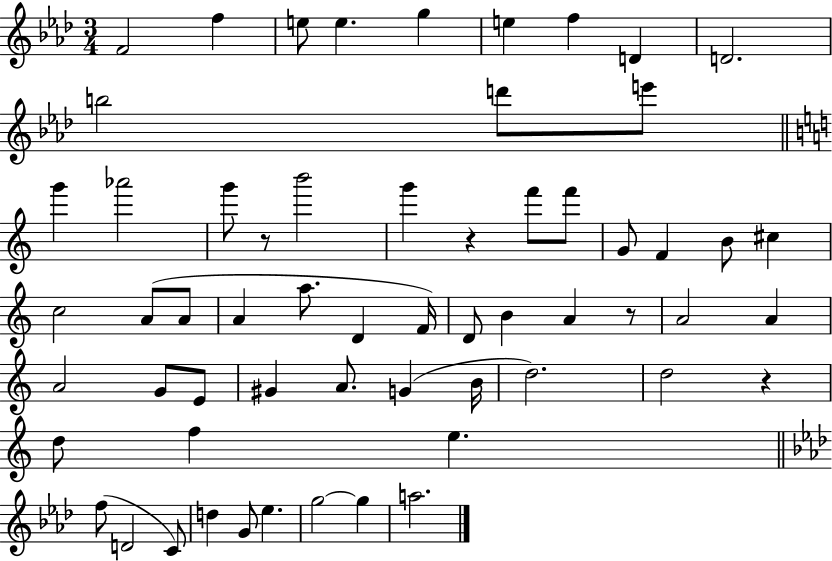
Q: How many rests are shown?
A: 4